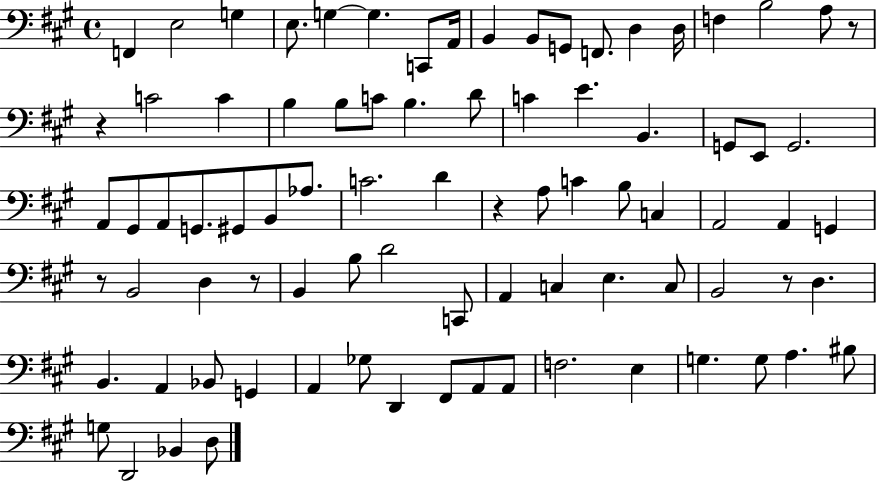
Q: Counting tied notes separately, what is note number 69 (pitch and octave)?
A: F3